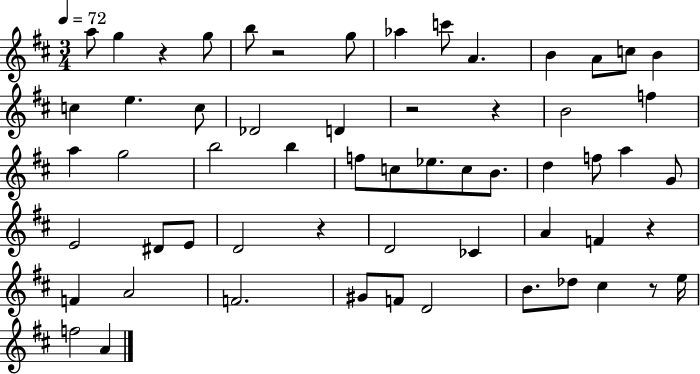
X:1
T:
M:3/4
L:1/8
Q:1/4=72
K:D
a g2 z2 g | b z4 g | _a2 =c' =A3 | B2 A =c B2 |
=c2 e3 =c | _D4 =D2 | z4 z2 | B4 =f2 |
a2 g4 | b4 b2 | =f =c _e3/2 =c B3/2 | d2 =f a2 G |
E4 ^D E | D4 z2 | D4 _C2 | A2 =F2 z2 |
=F2 A4 | =F6 | ^G =F D4 | B3/2 _d c2 z e/2 |
=f4 A2 |]